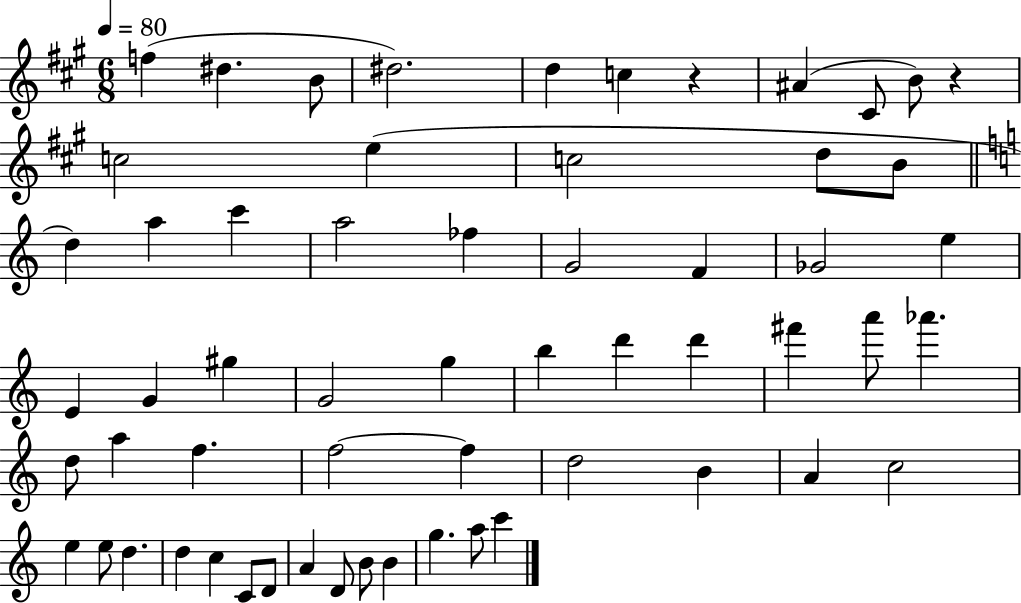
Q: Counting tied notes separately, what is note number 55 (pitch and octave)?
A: G5